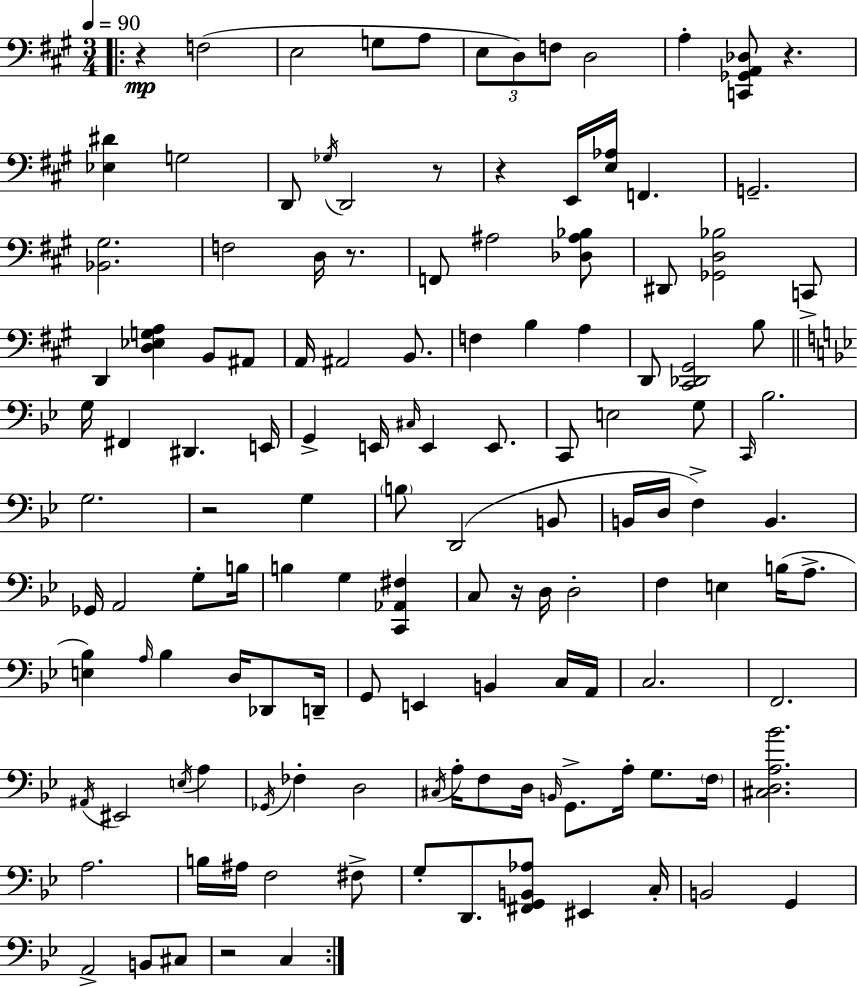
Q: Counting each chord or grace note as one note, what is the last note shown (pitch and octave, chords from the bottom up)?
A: C3